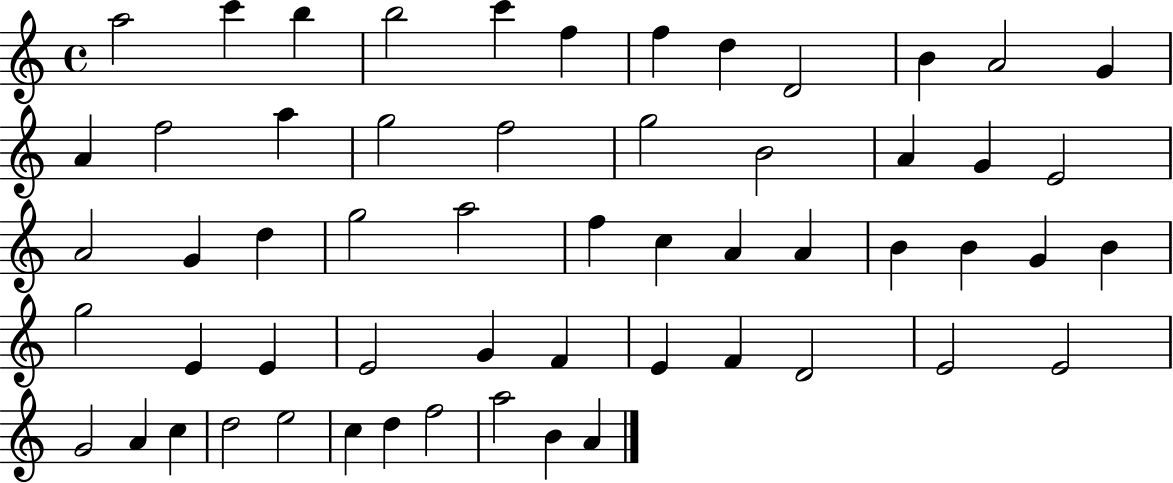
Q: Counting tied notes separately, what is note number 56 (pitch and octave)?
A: B4